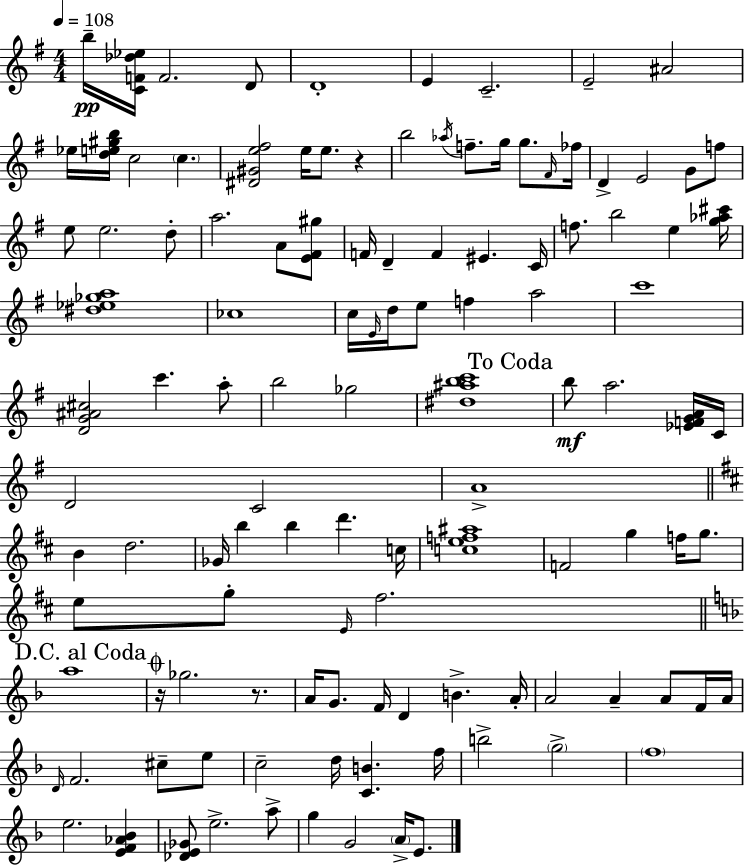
B5/s [C4,F4,Db5,Eb5]/s F4/h. D4/e D4/w E4/q C4/h. E4/h A#4/h Eb5/s [D5,E5,G#5,B5]/s C5/h C5/q. [D#4,G#4,E5,F#5]/h E5/s E5/e. R/q B5/h {Ab5/s} F5/e. G5/s G5/e. {F#4/s} Fb5/s D4/q E4/h G4/e F5/e E5/e E5/h. D5/e A5/h. A4/e [E4,F#4,G#5]/e F4/s D4/q F4/q E#4/q. C4/s F5/e. B5/h E5/q [G5,Ab5,C#6]/s [D#5,Eb5,Gb5,A5]/w Cb5/w C5/s {E4/s} D5/s E5/e F5/q A5/h C6/w [D4,G4,A#4,C#5]/h C6/q. A5/e B5/h Gb5/h [D#5,A#5,B5,C6]/w B5/e A5/h. [Eb4,F4,G4,A4]/s C4/s D4/h C4/h A4/w B4/q D5/h. Gb4/s B5/q B5/q D6/q. C5/s [C5,E5,F5,A#5]/w F4/h G5/q F5/s G5/e. E5/e G5/e {E4/s} F#5/h. A5/w R/s Gb5/h. R/e. A4/s G4/e. F4/s D4/q B4/q. A4/s A4/h A4/q A4/e F4/s A4/s {D4/s} F4/h. C#5/e E5/e C5/h D5/s [C4,B4]/q. F5/s B5/h G5/h F5/w E5/h. [E4,F4,Ab4,Bb4]/q [Db4,E4,Gb4]/e E5/h. A5/e G5/q G4/h A4/s E4/e.